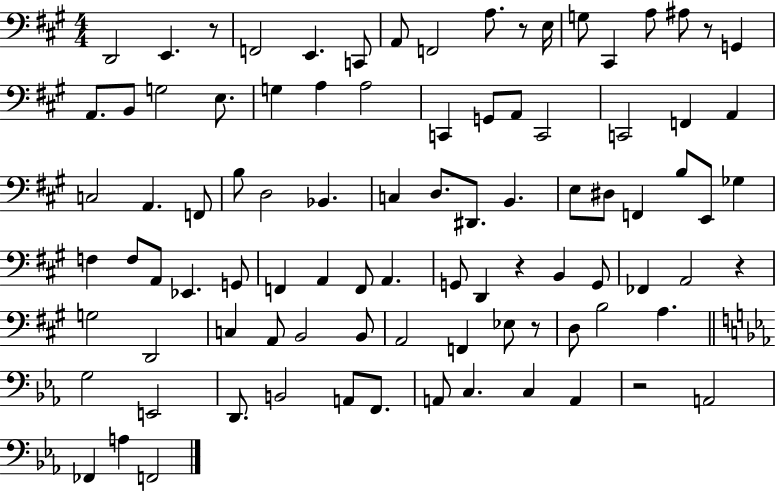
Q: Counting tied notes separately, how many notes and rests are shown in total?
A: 92